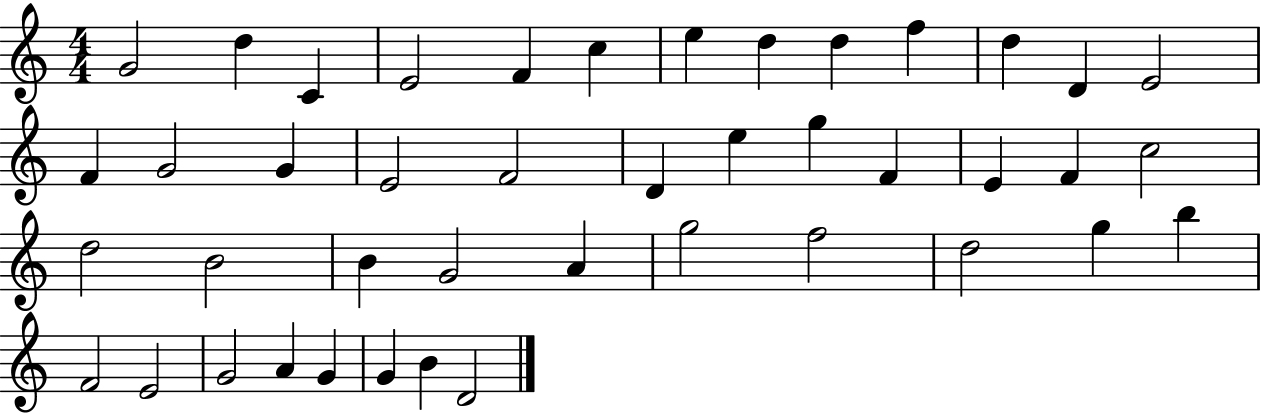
X:1
T:
M:4/4
L:1/8
K:C
G4 d2 C2 | E4 F2 c2 | e2 d2 d2 f2 | d2 D2 E4 |
F2 G4 G2 | E4 F4 | D2 e2 g2 F2 | E2 F2 c4 |
d4 B4 | B2 G4 A2 | g4 f4 | d4 g2 b2 |
F4 E4 | G4 A2 G2 | G2 B2 D4 |]